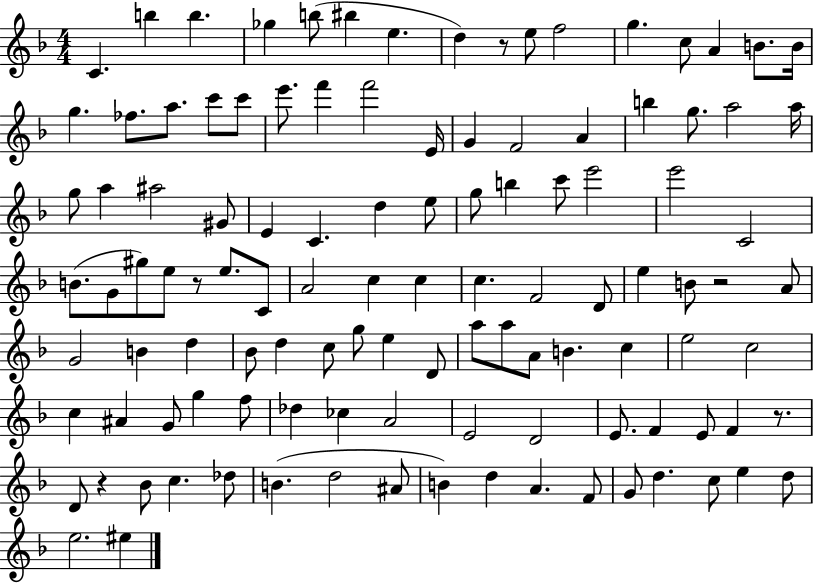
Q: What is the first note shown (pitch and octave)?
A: C4